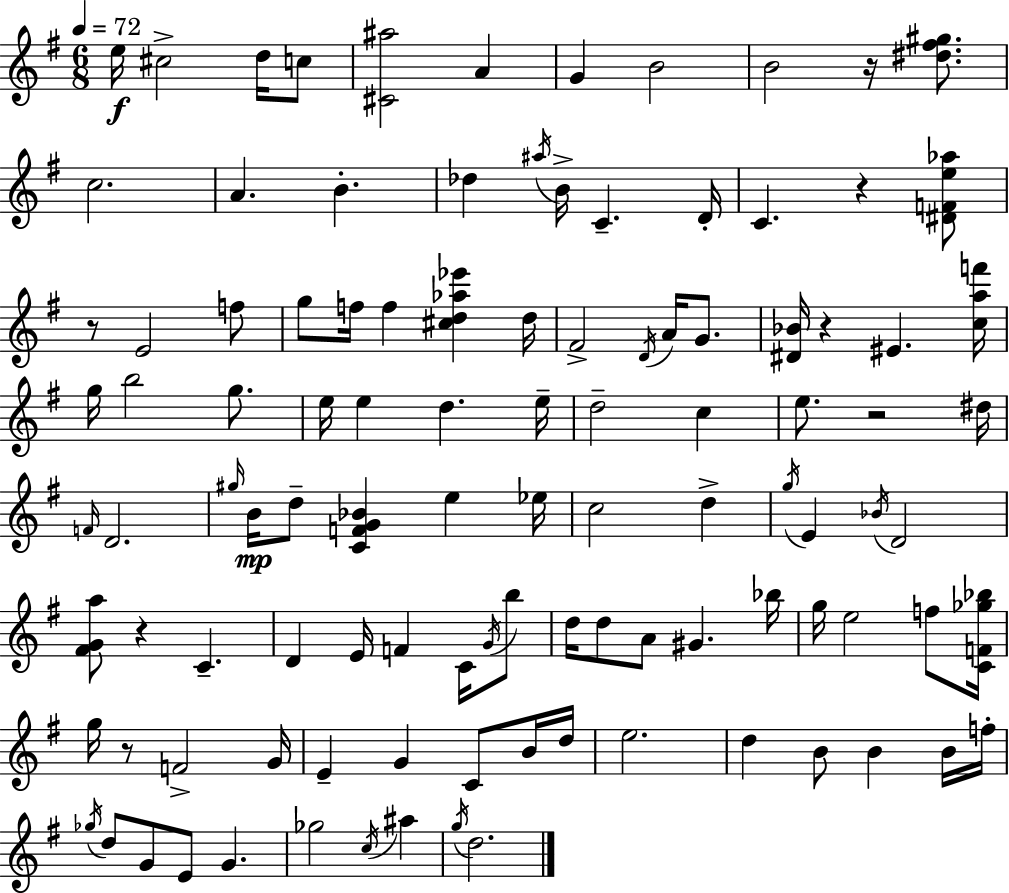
X:1
T:
M:6/8
L:1/8
Q:1/4=72
K:G
!f!e/2 !accent!^c4 d/2 =c | [^C^a]4 =A2 | G2 B4 | B4 z/2 [^df^g]3/2 |
c6 | A3 .B3 | _d2 {/^a/2} !accent!B/2 !tenuto!C3 .=D/2 | C3 z2 [^D=Fe_a] |
z E4 =f | g =f/2 =f2 [^cd_a_e']2 d/2 | !accent!F4 {/D/2} A/2 G3/2 | [^D_B]/2 z2 ^E3 [ca=f']/2 |
g/2 b4 g3/2 | e/2 e2 d3 !tenuto!e/2 | !tenuto!d4 c2 | e3/2 z4 ^d/2 |
{=F/2} D6 | {^g/2} !mp!B/2 !tenuto!d [C=F=G_B]2 e2 _e/2 | c4 !accent!d2 | {/g/2} E2 {/_B/2} D4 |
[FGa] z2 !tenuto!C3 | D2 E/2 =F2 C/2 {/G/2} b | d/2 d A ^G3 _b/2 | g/2 e4 =f [C=F_g_b]/2 |
g/2 z !accent!=F4 G/2 | !tenuto!E2 G2 C B/2 d/2 | e6 | d2 B B2 B/2 .=f/2 |
{/_g/2} d =G E =G3 | _g4 {/c/2} ^a2 | {/g/2} d6 |]